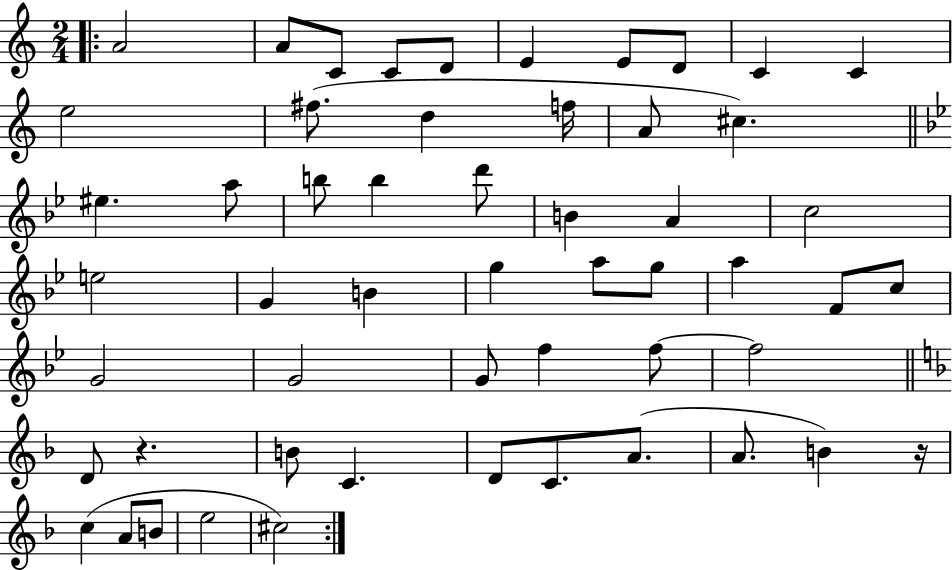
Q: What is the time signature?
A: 2/4